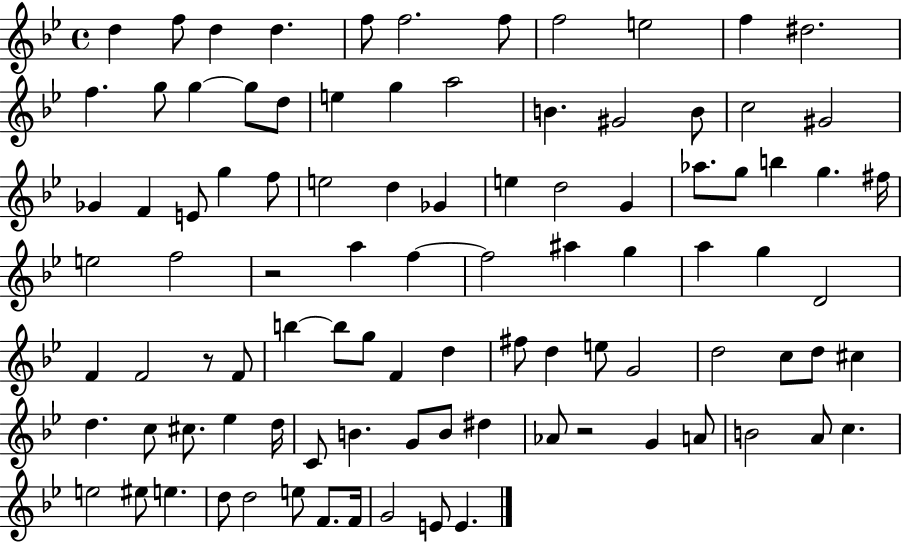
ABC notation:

X:1
T:
M:C
L:1/8
K:Bb
d2 f d2 d3 | f f6 f | f4 =e4 | f2 ^d6 |
f3 g g2- g d | =e2 g2 a4 | =B3 ^G4 =B | c4 ^G4 |
_G2 F2 =E =g2 f | =e4 d2 _G2 | =e2 d4 G2 | _a3/2 g =b2 g3 ^f/2 |
=e4 f4 | z4 a2 f2- | f4 ^a2 g2 | a2 g2 D4 |
F2 F4 z F | =b2- =b g F2 d2 | ^f d2 =e G4 | d4 c d ^c2 |
d3 c ^c3/2 e2 d/2 | C =B3 G =B ^d2 | _A z4 G2 =A | =B4 A c3 |
=e4 ^e =e3 | d d4 =e F3/2 F/2 | G4 =E =E3 |]